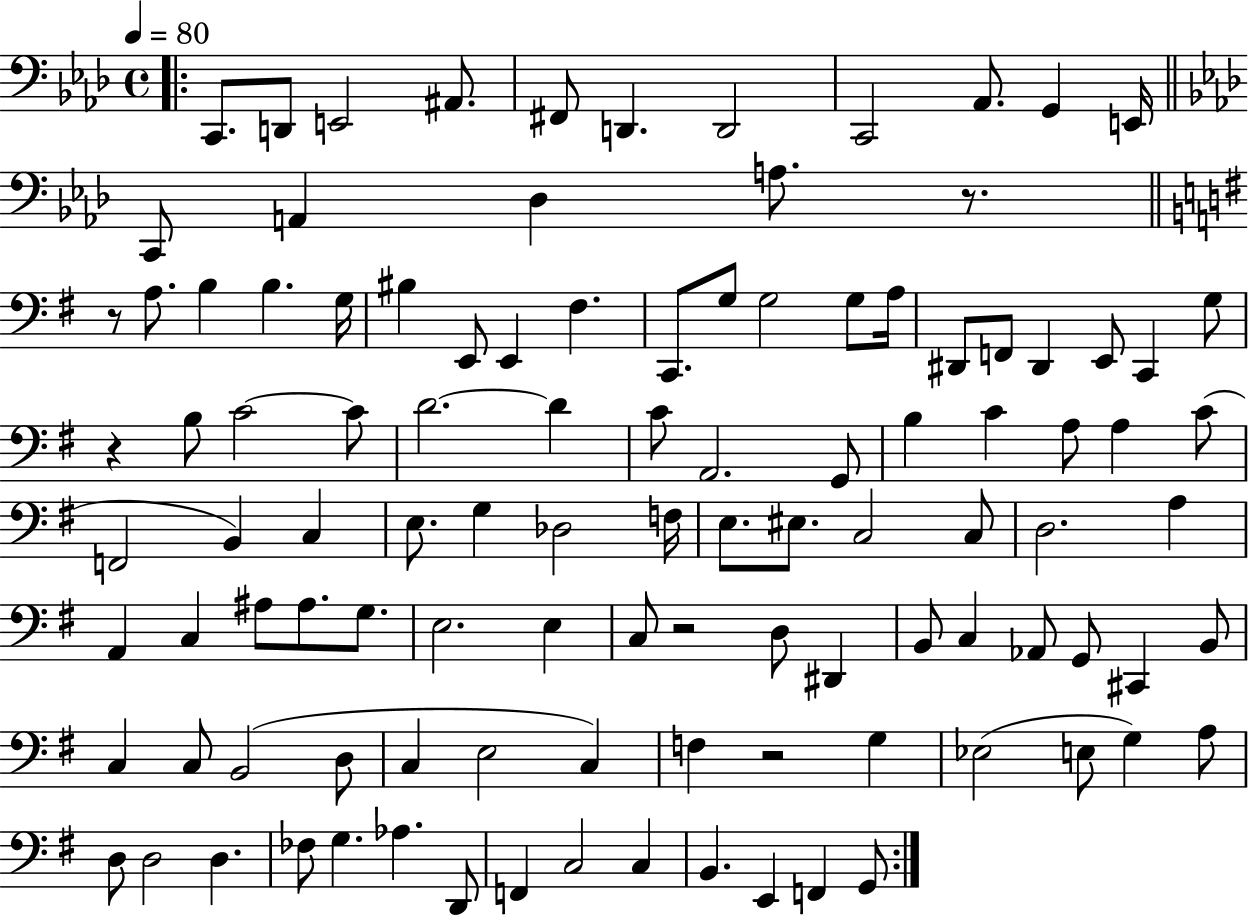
{
  \clef bass
  \time 4/4
  \defaultTimeSignature
  \key aes \major
  \tempo 4 = 80
  \repeat volta 2 { \bar ".|:" c,8. d,8 e,2 ais,8. | fis,8 d,4. d,2 | c,2 aes,8. g,4 e,16 | \bar "||" \break \key f \minor c,8 a,4 des4 a8. r8. | \bar "||" \break \key e \minor r8 a8. b4 b4. g16 | bis4 e,8 e,4 fis4. | c,8. g8 g2 g8 a16 | dis,8 f,8 dis,4 e,8 c,4 g8 | \break r4 b8 c'2~ c'8 | d'2.~ d'4 | c'8 a,2. g,8 | b4 c'4 a8 a4 c'8( | \break f,2 b,4) c4 | e8. g4 des2 f16 | e8. eis8. c2 c8 | d2. a4 | \break a,4 c4 ais8 ais8. g8. | e2. e4 | c8 r2 d8 dis,4 | b,8 c4 aes,8 g,8 cis,4 b,8 | \break c4 c8 b,2( d8 | c4 e2 c4) | f4 r2 g4 | ees2( e8 g4) a8 | \break d8 d2 d4. | fes8 g4. aes4. d,8 | f,4 c2 c4 | b,4. e,4 f,4 g,8 | \break }
}